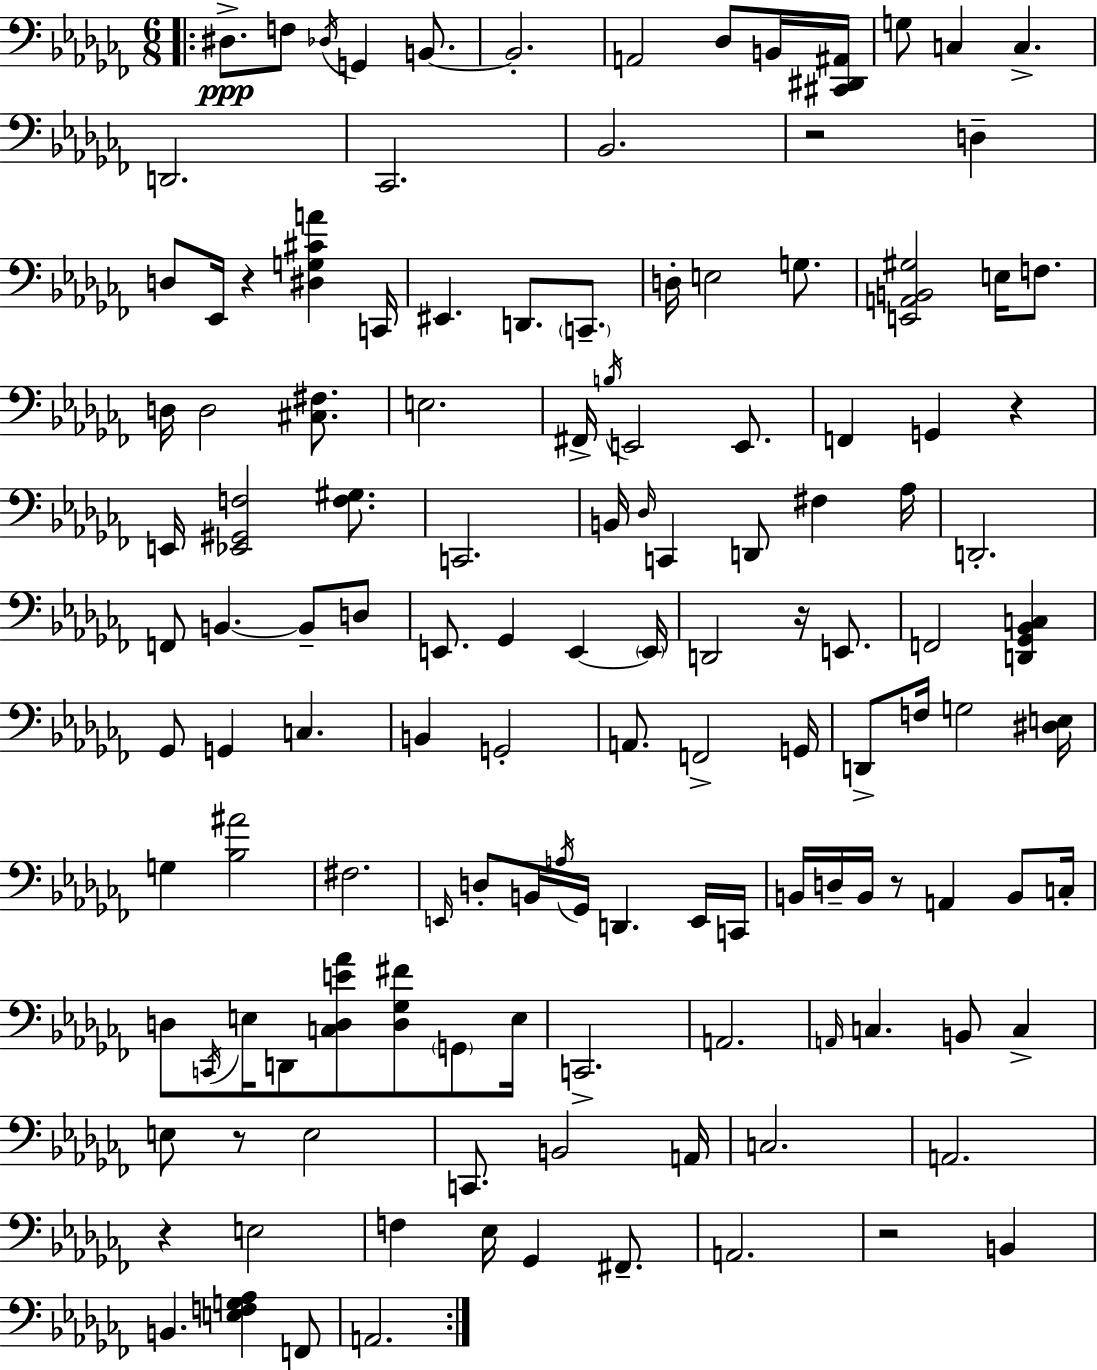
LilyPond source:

{
  \clef bass
  \numericTimeSignature
  \time 6/8
  \key aes \minor
  \repeat volta 2 { \bar ".|:" dis8.->\ppp f8 \acciaccatura { des16 } g,4 b,8.~ | b,2.-. | a,2 des8 b,16 <cis, dis, ais,>16 | g8 c4 c4.-> | \break d,2. | ces,2. | bes,2. | r2 d4-- | \break d8 ees,16 r4 <dis g cis' a'>4 c,16 | eis,4. d,8. \parenthesize c,8.-- | d16-. e2 g8. | <e, a, b, gis>2 e16 f8. | \break d16 d2 <cis fis>8. | e2. | fis,16-> \acciaccatura { b16 } e,2 e,8. | f,4 g,4 r4 | \break e,16 <ees, gis, f>2 <f gis>8. | c,2. | b,16 \grace { des16 } c,4 d,8 fis4 aes16 | d,2.-. | \break f,8 b,4.~ b,8-- d8 | e,8. ges,4 e,4~ \parenthesize e,16 | d,2 r16 e,8. | f,2 <d, ges, bes, c>4 | \break ges,8 g,4 c4. | b,4 g,2-. | a,8. f,2-> g,16 | d,8-> f16 g2 <dis e>16 | \break g4 <bes ais'>2 | fis2. | \grace { e,16 } d8-. b,16 \acciaccatura { a16 } ges,16 d,4. e,16 c,16 | b,16 d16-- b,16 r8 a,4 b,8 c16-. | \break d8 \acciaccatura { c,16 } e16 d,8 <c d e' aes'>8 <d ges fis'>8 \parenthesize g,8 e16 | c,2.-> | a,2. | \grace { a,16 } c4. b,8 c4-> | \break e8 r8 e2 | c,8. b,2 a,16 | c2. | a,2. | \break r4 e2 | f4 ees16 ges,4 fis,8.-- | a,2. | r2 b,4 | \break b,4. <e f g aes>4 f,8 | a,2. | }
}